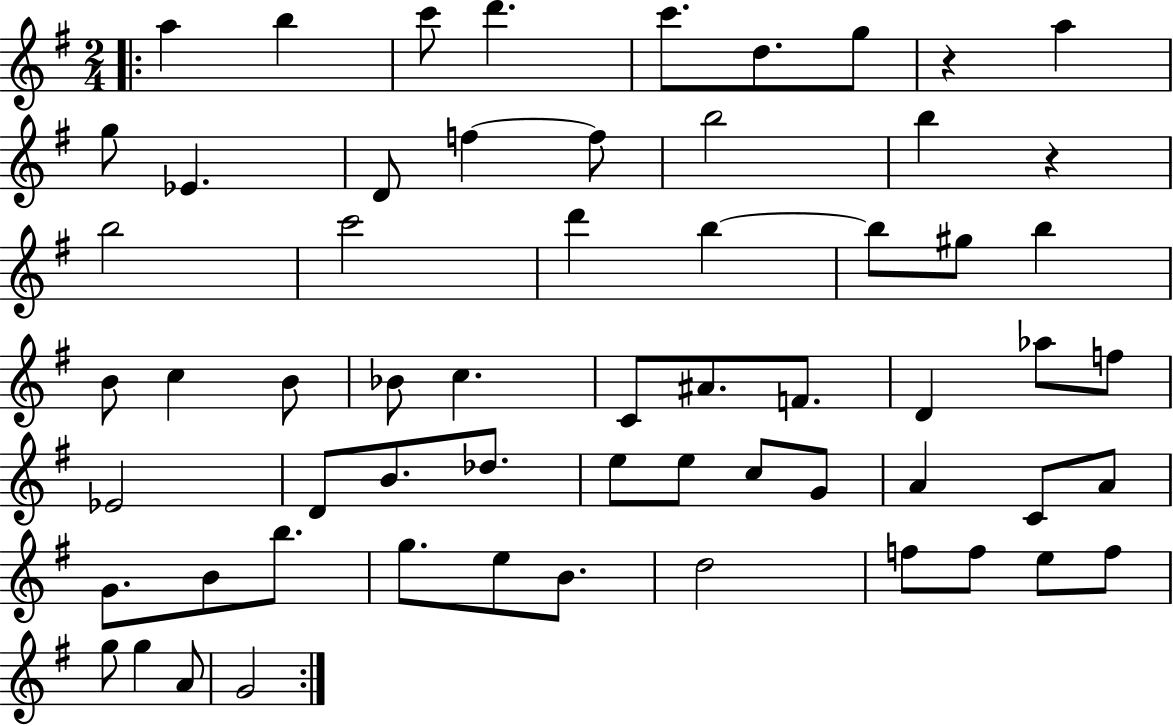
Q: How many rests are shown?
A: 2